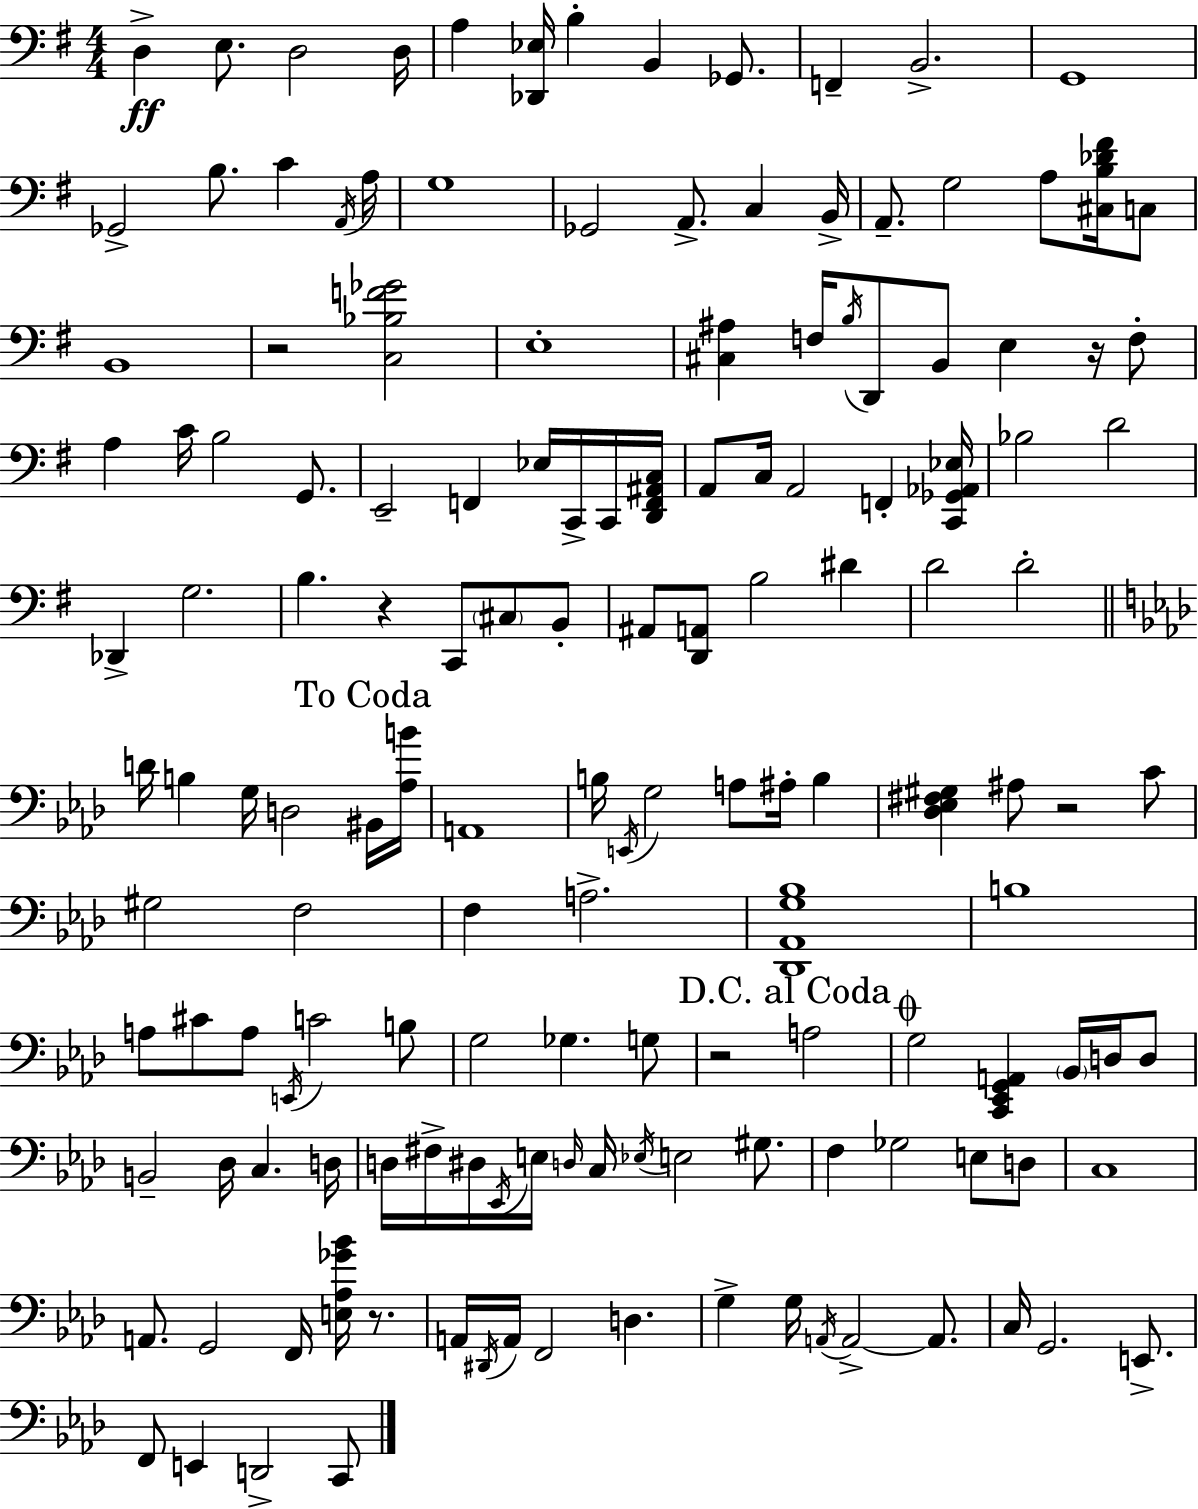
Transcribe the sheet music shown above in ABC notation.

X:1
T:
M:4/4
L:1/8
K:G clef=bass
!ff!!accent!D,2 E,3/2 D,4 D,/2 | A,2 [_D,,_E,]/2 .B,2 B,,2 _G,,3/2 | !tenuto!=F,,2 !accent!B,,6 | G,,8 |
!accent!_G,,4 B,3/2 C2 {/A,,/2} A,/2 | G,8 | _G,,4 !accent!A,,3/2 C,2 !accent!B,,/2 | !tenuto!A,,3/2 G,4 A, [^C,B,_DF]/2 =C, |
B,,8 | z4 [C,_B,=F_G]4 | .E,8 | [^C,^A,]2 =F,/2 {/B,/2} D,, B,, E,2 z/2 .=F, |
A,2 C/2 B,4 G,,3/2 | !tenuto!E,,4 =F,,2 _E,/2 !accent!C,,/2 C,,/2 [D,,=F,,^A,,C,]/2 | A,, C,/2 A,,4 .=F,,2 [C,,_G,,_A,,_E,]/2 | _B,4 D4 |
!accent!_D,,2 G,6 | B,3 z2 C,, ^C, .B,, | ^A,, [D,,=A,,] B,4 ^D2 | D4 .D4 ||
K:Ab clef=bass
=D/2 =B,2 G,/2 =D,4 ^B,,/2 [A,=B]/2 "^To Coda"| =A,,8 | =B,/2 {/=E,,/2} G,4 =A, .^A,/2 =B,2 | [D,E,^F,^G,]2 ^A, z4 C |
^G,4 F,4 | F,2 !accent!=A,6 | [D,,A,,G,B,]8 | =B,8 |
=A, ^C =A, {/=E,,/2} =C4 =B, | G,4 _G,3 =G, | z4 =A,4 "^D.C. al Coda"| !coda!G,4 [C,,E,,G,,=A,,]2 B,,/2 =D,/2 =D, |
!tenuto!=B,,4 D,/2 C,3 =D,/2 | =D,/2 !accent!^F,/2 ^D,/2 {/E,,/2} =E,/2 {=D,/2} C,/2 {/_E,/2} =E,4 ^G,3/2 | F,2 _G,4 =E, =D, | C,8 |
=A,,3/2 G,,4 F,,/2 [=E,_A,_GB]/2 z3/2 | =A,,/2 {/^D,,/2} =A,,/2 F,,4 =D,3 | !accent!G,2 G,/2 {/=A,,/2} !accent!=A,,4- =A,,3/2 | C,/2 G,,6 !accent!=E,,3/2 |
F,, =E,,2 !accent!=D,,4 C,, |]